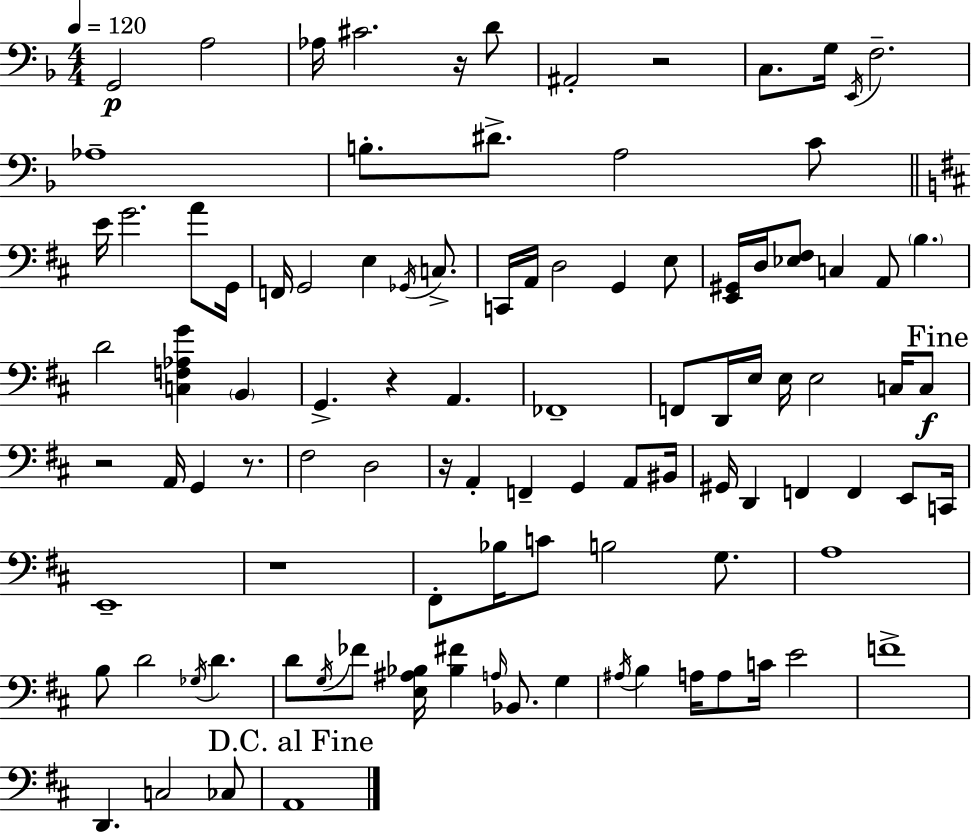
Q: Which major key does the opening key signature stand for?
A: F major